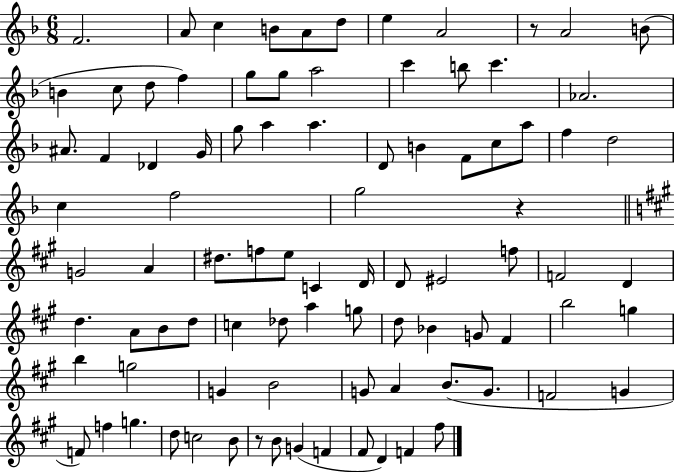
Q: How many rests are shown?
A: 3